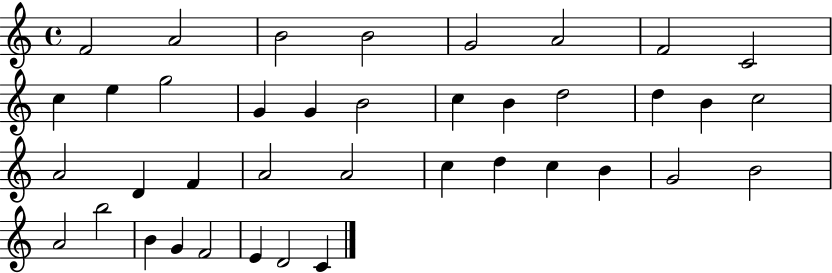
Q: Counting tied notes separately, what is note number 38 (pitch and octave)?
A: D4